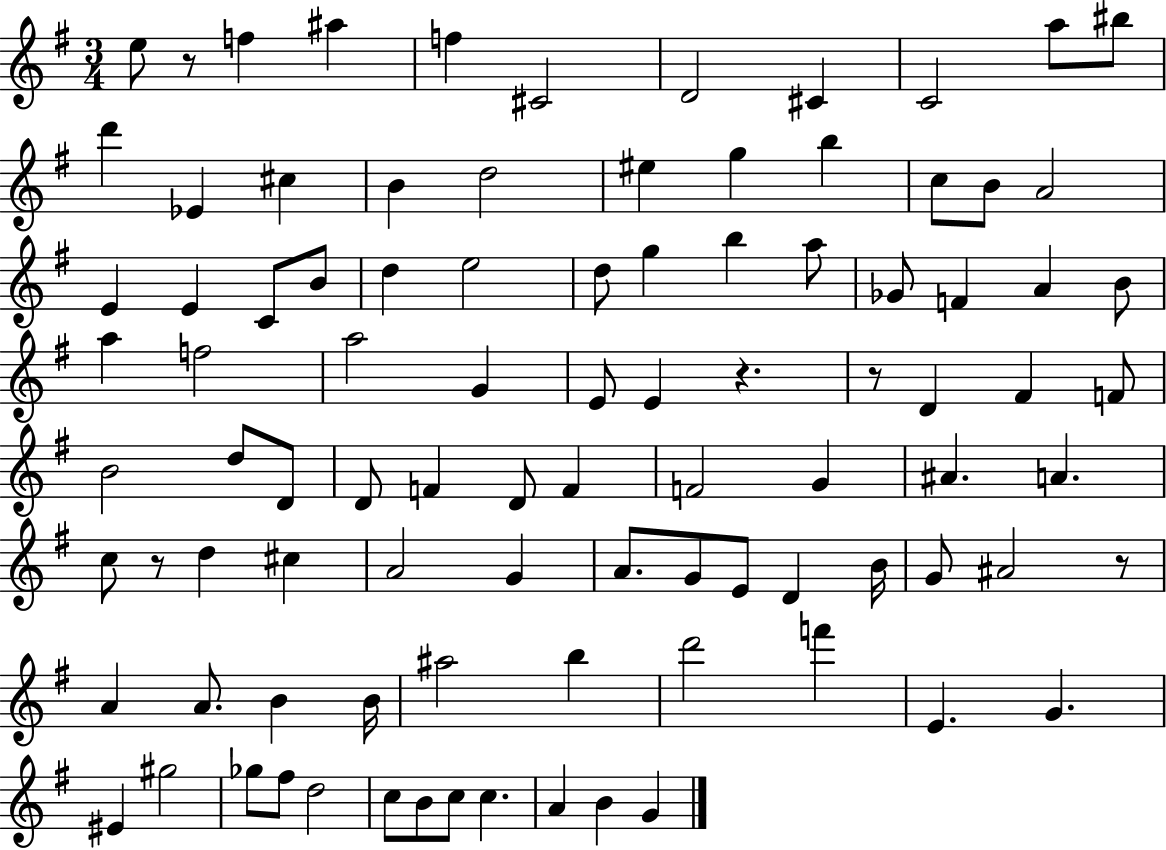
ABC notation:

X:1
T:
M:3/4
L:1/8
K:G
e z =f2 ^a2 | =f2 ^C4 | D4 ^C2 | C4 a ^b |
d'2 _E2 ^c2 | B2 d4 | ^e2 g2 b2 | c B A4 |
E2 E2 C B | d2 e4 | d g2 b2 a | _G =F2 A2 B |
a2 =f4 | a4 G2 | E E2 z3 | z D2 F2 =F |
B4 d D | D =F2 D =F2 | =F4 G2 | ^A3 =A3 |
c z d2 ^c2 | A4 G2 | A3/2 G E D2 B/2 | G ^A4 z |
A2 A3/2 B2 B/2 | ^a4 b2 | d'4 =f'2 | E3 G3 |
^E2 ^g4 | _g f d4 | c B c c3 | A2 B2 G2 |]